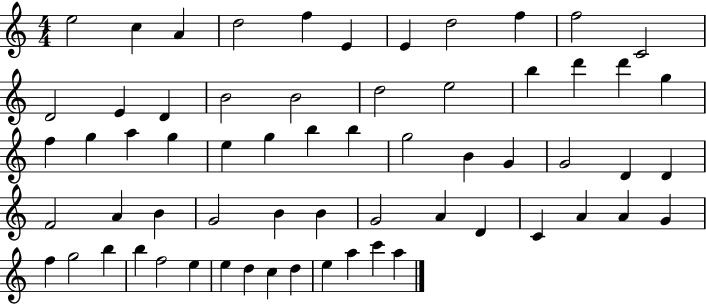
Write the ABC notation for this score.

X:1
T:
M:4/4
L:1/8
K:C
e4 c2 A2 | d4 f2 E2 | E2 d4 f2 | f4 C4 |
D4 E2 D2 | B4 B4 | d4 e4 | b2 d'2 d'2 g2 |
f2 g2 a2 g2 | e2 g2 b2 b2 | g4 B2 G2 | G4 D2 D2 |
F4 A2 B2 | G4 B2 B2 | G4 A2 D2 | C2 A2 A2 G2 |
f2 g4 b2 | b2 f4 e2 | e2 d2 c2 d2 | e2 a2 c'2 a2 |]